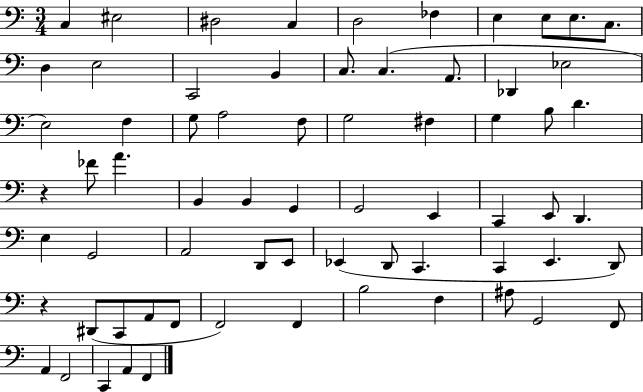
C3/q E#3/h D#3/h C3/q D3/h Fb3/q E3/q E3/e E3/e. C3/e. D3/q E3/h C2/h B2/q C3/e. C3/q. A2/e. Db2/q Eb3/h E3/h F3/q G3/e A3/h F3/e G3/h F#3/q G3/q B3/e D4/q. R/q Fb4/e A4/q. B2/q B2/q G2/q G2/h E2/q C2/q E2/e D2/q. E3/q G2/h A2/h D2/e E2/e Eb2/q D2/e C2/q. C2/q E2/q. D2/e R/q D#2/e C2/e A2/e F2/e F2/h F2/q B3/h F3/q A#3/e G2/h F2/e A2/q F2/h C2/q A2/q F2/q